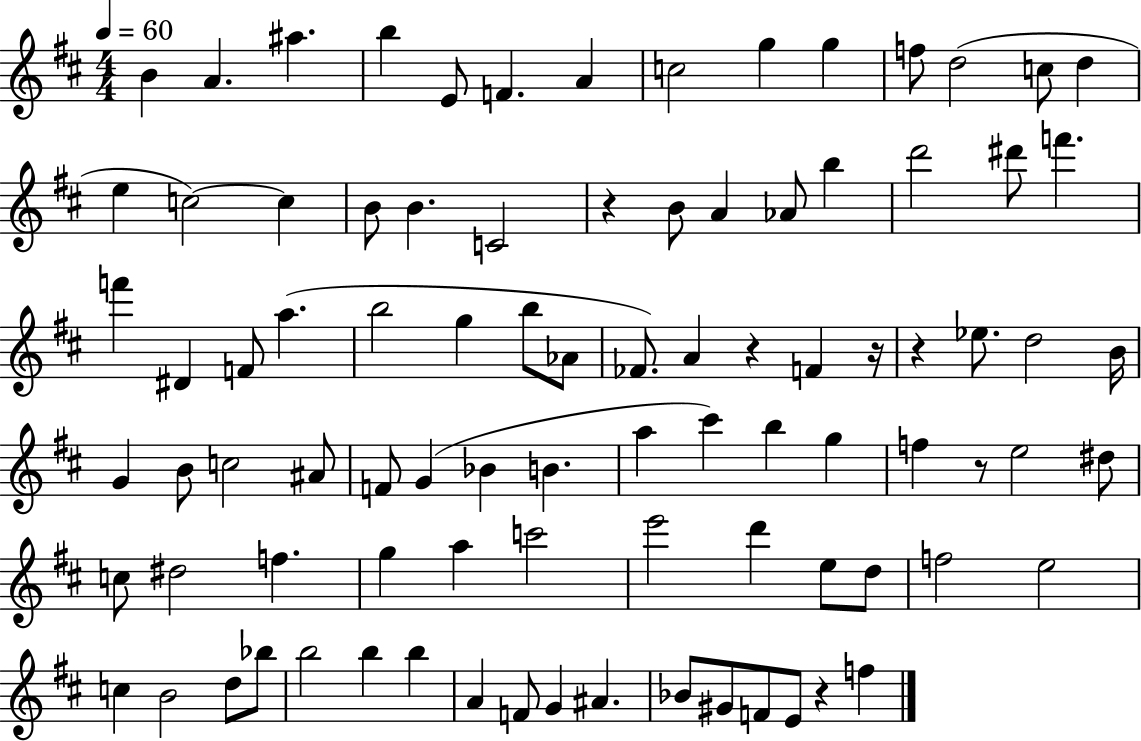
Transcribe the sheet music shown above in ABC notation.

X:1
T:
M:4/4
L:1/8
Q:1/4=60
K:D
B2 A3 ^a3 | b2 E =F3 A2 | =c4 g2 g2 | =f (d4 =c d2 |
e2 =c4-) =c2 | B B3 =C4 | z2 B A2 _A b2 | d'4 ^d' =f'3 |
=f'2 ^D2 =F (a3 | b4 g2 b _A | _F3/2) A2 z2 =F2 z/2 | z2 _e3/2 d4 B/2 |
G2 B =c4 ^A | =F (G2 _B2 =B3 | a2 c'2) b2 g2 | =f2 z e4 ^d |
=c ^d4 =f3 | g2 a2 =c'4 | e'4 d'2 e d | =f4 e4 |
=c2 B4 d _b | b4 b2 b2 | A2 =F G2 ^A3 | _B ^G =F E z2 =f2 |]